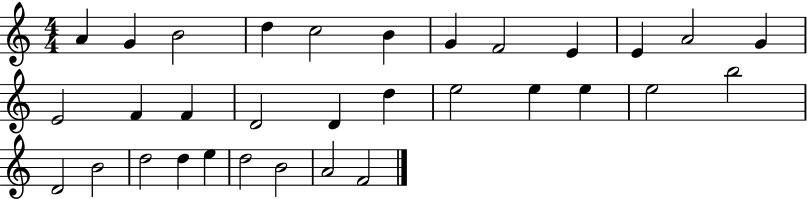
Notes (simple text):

A4/q G4/q B4/h D5/q C5/h B4/q G4/q F4/h E4/q E4/q A4/h G4/q E4/h F4/q F4/q D4/h D4/q D5/q E5/h E5/q E5/q E5/h B5/h D4/h B4/h D5/h D5/q E5/q D5/h B4/h A4/h F4/h